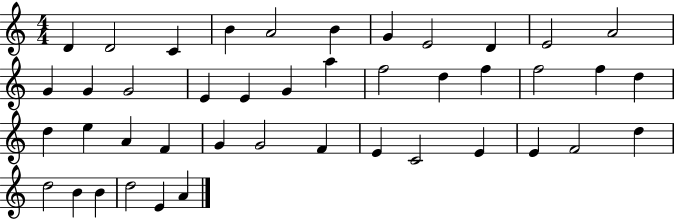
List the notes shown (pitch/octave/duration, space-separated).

D4/q D4/h C4/q B4/q A4/h B4/q G4/q E4/h D4/q E4/h A4/h G4/q G4/q G4/h E4/q E4/q G4/q A5/q F5/h D5/q F5/q F5/h F5/q D5/q D5/q E5/q A4/q F4/q G4/q G4/h F4/q E4/q C4/h E4/q E4/q F4/h D5/q D5/h B4/q B4/q D5/h E4/q A4/q